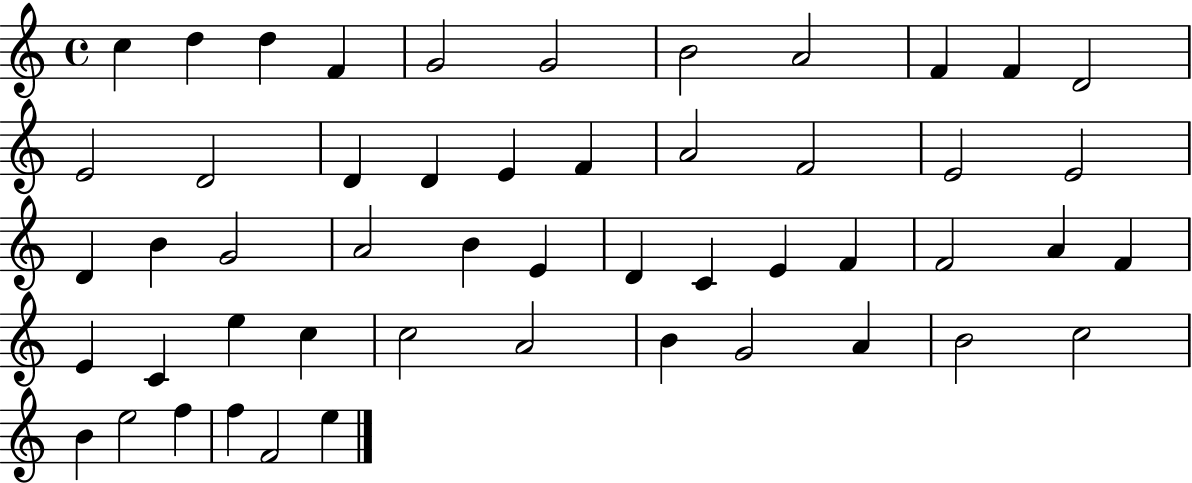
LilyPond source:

{
  \clef treble
  \time 4/4
  \defaultTimeSignature
  \key c \major
  c''4 d''4 d''4 f'4 | g'2 g'2 | b'2 a'2 | f'4 f'4 d'2 | \break e'2 d'2 | d'4 d'4 e'4 f'4 | a'2 f'2 | e'2 e'2 | \break d'4 b'4 g'2 | a'2 b'4 e'4 | d'4 c'4 e'4 f'4 | f'2 a'4 f'4 | \break e'4 c'4 e''4 c''4 | c''2 a'2 | b'4 g'2 a'4 | b'2 c''2 | \break b'4 e''2 f''4 | f''4 f'2 e''4 | \bar "|."
}